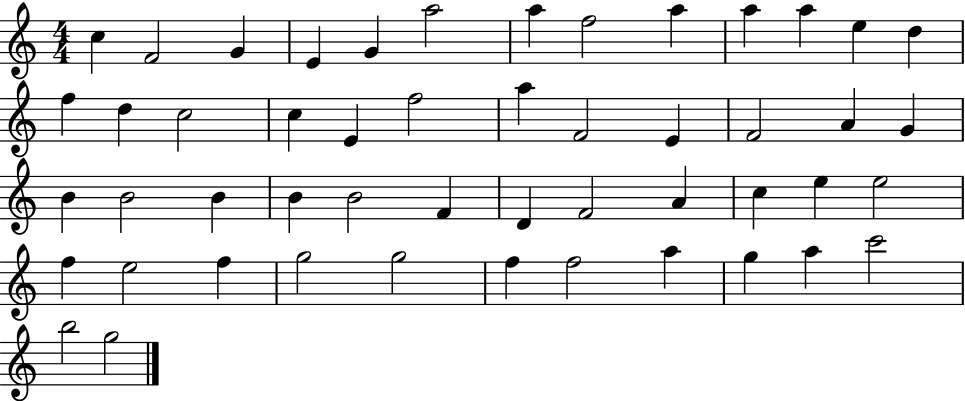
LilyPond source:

{
  \clef treble
  \numericTimeSignature
  \time 4/4
  \key c \major
  c''4 f'2 g'4 | e'4 g'4 a''2 | a''4 f''2 a''4 | a''4 a''4 e''4 d''4 | \break f''4 d''4 c''2 | c''4 e'4 f''2 | a''4 f'2 e'4 | f'2 a'4 g'4 | \break b'4 b'2 b'4 | b'4 b'2 f'4 | d'4 f'2 a'4 | c''4 e''4 e''2 | \break f''4 e''2 f''4 | g''2 g''2 | f''4 f''2 a''4 | g''4 a''4 c'''2 | \break b''2 g''2 | \bar "|."
}